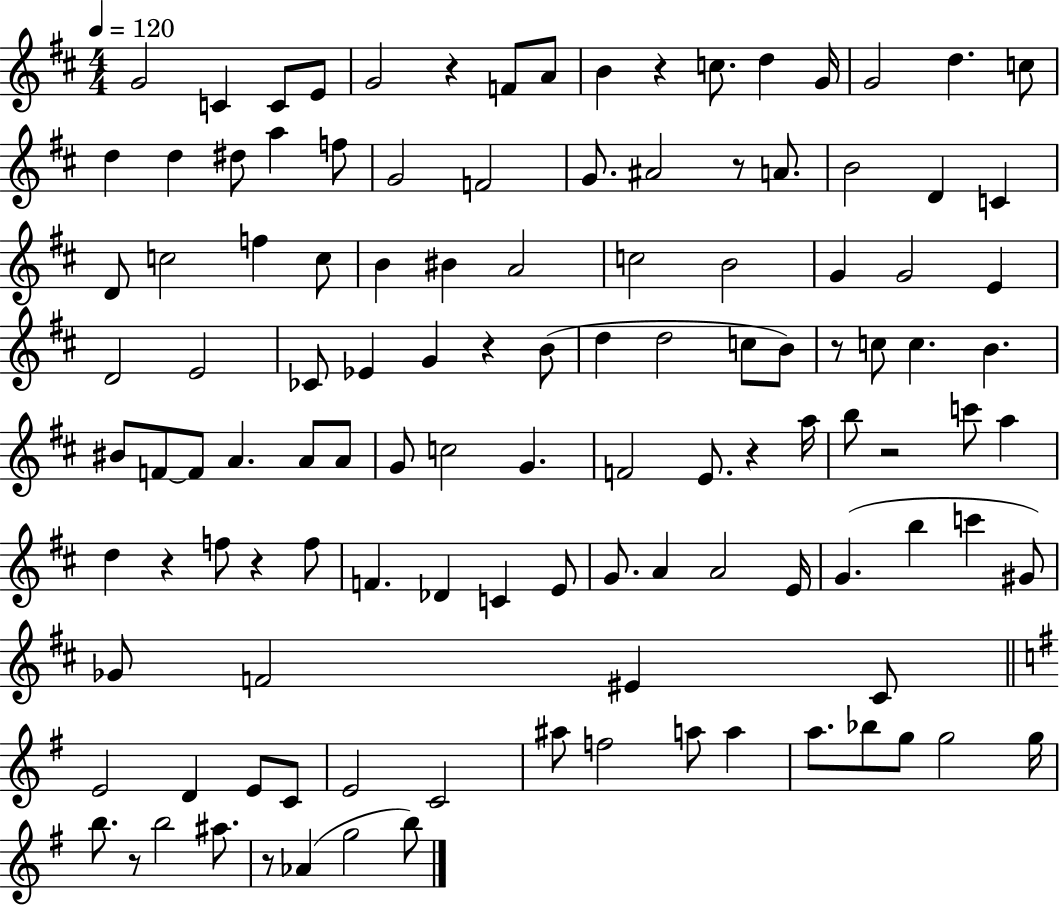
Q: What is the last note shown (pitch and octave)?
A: B5